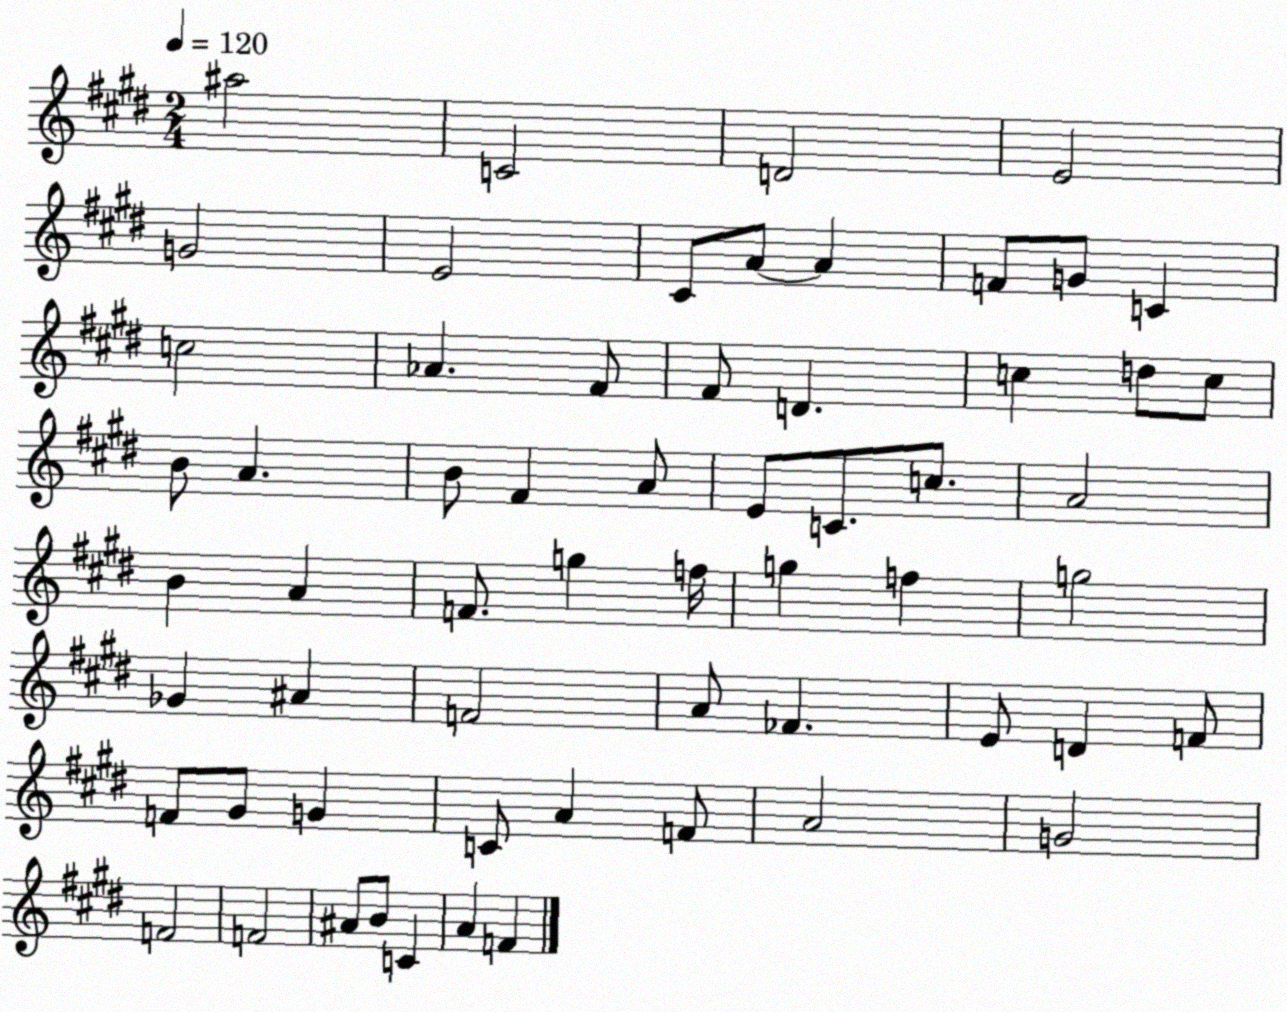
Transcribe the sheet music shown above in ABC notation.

X:1
T:
M:2/4
L:1/8
Q:1/4=120
K:E
^a4 | =C4 | =D4 | E4 |
=G4 | E4 | C A- A2 | =F =G =C2 |
=c4 | _A3 F | F =D3 | =c2 =d =c |
B A3 | B F2 A | E =C3/2 =c3/2 | A4 |
B2 A2 | =F3/2 =g2 =f/2 | =g2 =f2 | =g4 |
_G2 ^A2 | =F4 | A _F3 | E =D2 =F |
=F G =G2 | =C A2 =F | A4 | =G4 |
=F4 | =F4 | ^A B =C2 | A2 =F2 |]